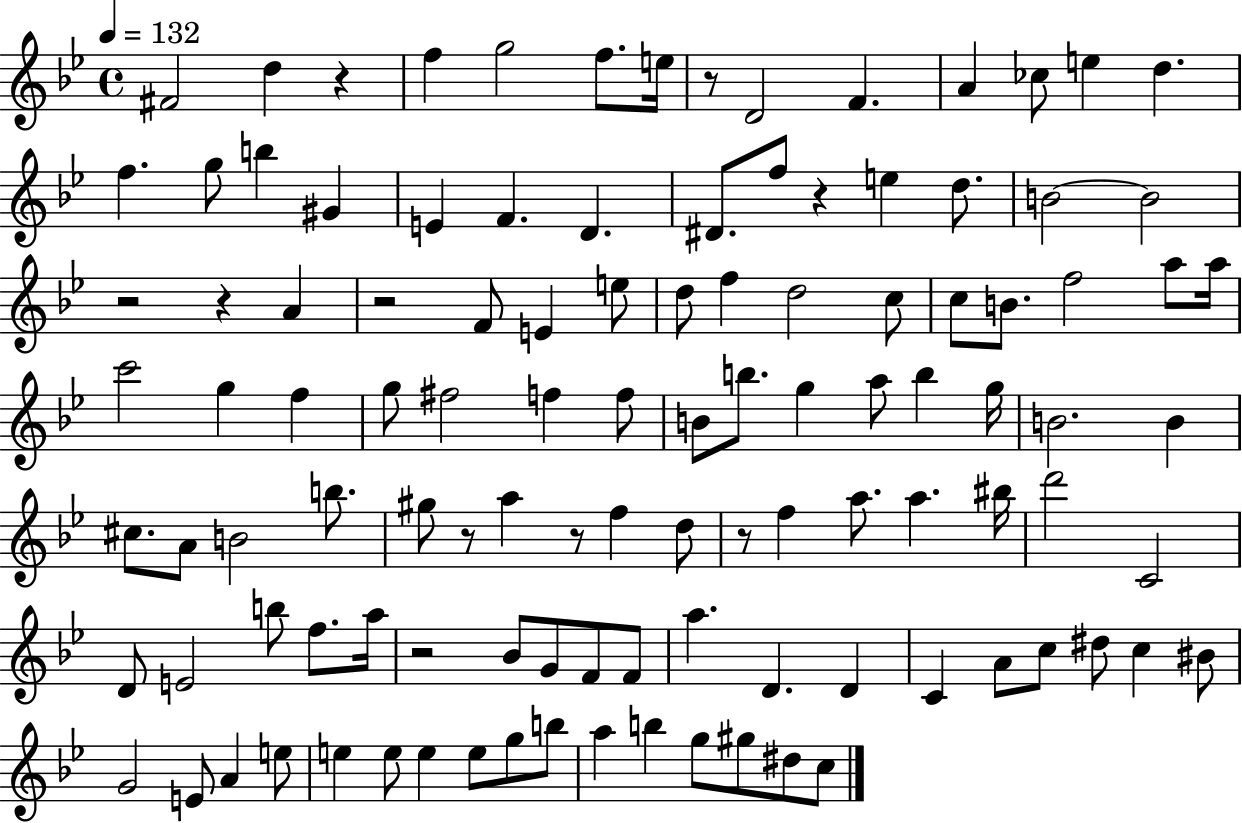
X:1
T:
M:C
L:1/8
Q:1/4=132
K:Bb
^F4 d2 z2 | f2 g4 f3/2 =e/2 | z D4 F3 | A2 _c =e2 d3 |
f3 g =b2 ^G2 | =E2 F3 D3 | ^D3/2 f z2 =e2 =d3/2 | =B4- =B4 |
z4 z2 A2 | z4 F =E2 =e | d f2 d4 c | c =B3/2 f4 a a/2 |
c'4 g2 f2 | g ^f4 =f2 =f | =B =b3/2 g2 a =b2 g/2 | =B6 =B2 |
^c3/2 A =B4 =b3/2 | ^g z a2 z f2 d | z f2 a3/2 a3 ^b/2 | d'4 C4 |
D =E4 =b f3/2 a/2 | z4 B G F F | a3 D3 D2 | C2 A c ^d c2 ^B |
G4 =E A2 =e | =e2 =e =e2 =e g =b | a2 =b2 g ^g ^d c |]